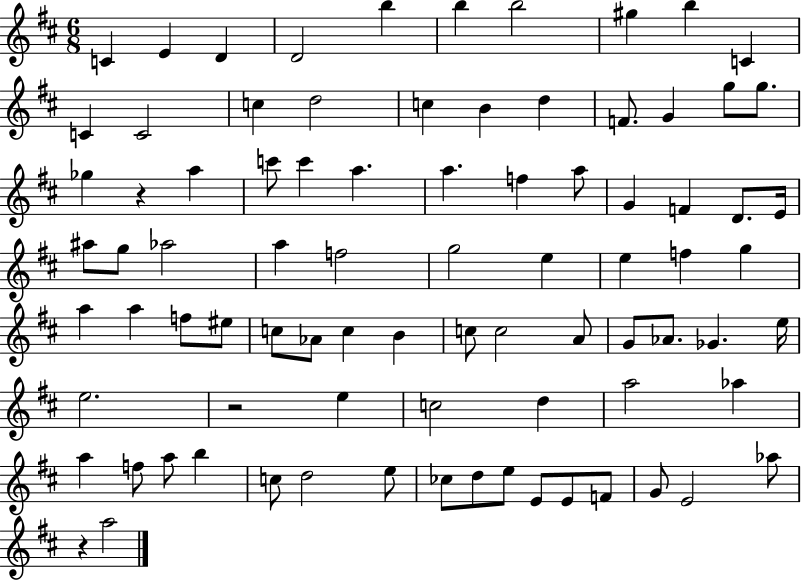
C4/q E4/q D4/q D4/h B5/q B5/q B5/h G#5/q B5/q C4/q C4/q C4/h C5/q D5/h C5/q B4/q D5/q F4/e. G4/q G5/e G5/e. Gb5/q R/q A5/q C6/e C6/q A5/q. A5/q. F5/q A5/e G4/q F4/q D4/e. E4/s A#5/e G5/e Ab5/h A5/q F5/h G5/h E5/q E5/q F5/q G5/q A5/q A5/q F5/e E#5/e C5/e Ab4/e C5/q B4/q C5/e C5/h A4/e G4/e Ab4/e. Gb4/q. E5/s E5/h. R/h E5/q C5/h D5/q A5/h Ab5/q A5/q F5/e A5/e B5/q C5/e D5/h E5/e Cb5/e D5/e E5/e E4/e E4/e F4/e G4/e E4/h Ab5/e R/q A5/h